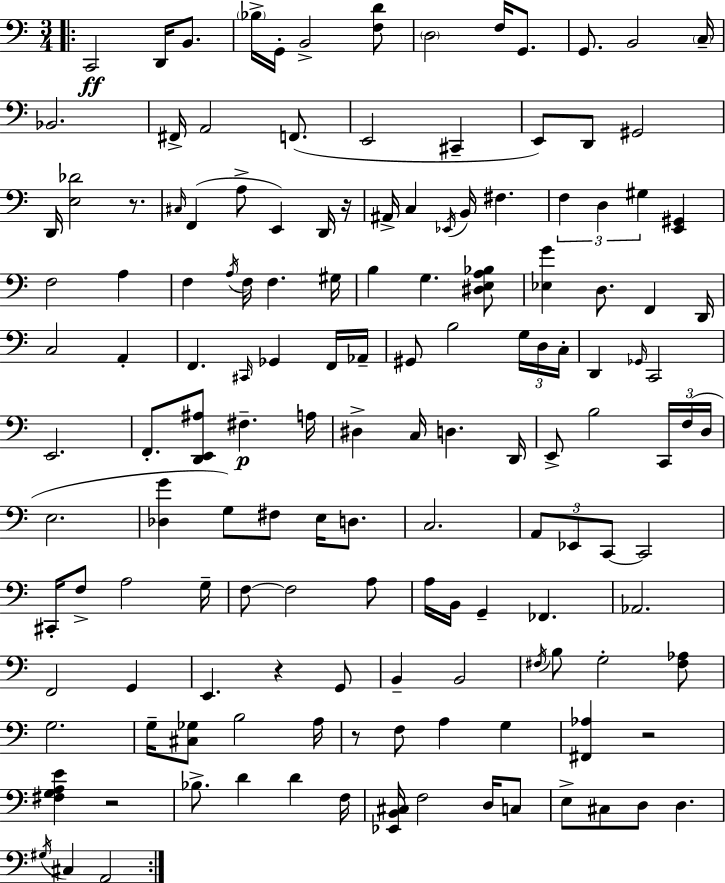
C2/h D2/s B2/e. Bb3/s G2/s B2/h [F3,D4]/e D3/h F3/s G2/e. G2/e. B2/h C3/s Bb2/h. F#2/s A2/h F2/e. E2/h C#2/q E2/e D2/e G#2/h D2/s [E3,Db4]/h R/e. {C#3/s} F2/q A3/e E2/q D2/s R/s A#2/s C3/q {Eb2/s} B2/s F#3/q. 3(F3/q D3/q G#3/q) [E2,G#2]/q F3/h A3/q F3/q {A3/s} F3/s F3/q. G#3/s B3/q G3/q. [D#3,E3,A3,Bb3]/e [Eb3,G4]/q D3/e. F2/q D2/s C3/h A2/q F2/q. {C#2/s} Gb2/q F2/s Ab2/s G#2/e B3/h 3(G3/s D3/s C3/s) D2/q {Gb2/s} C2/h E2/h. F2/e. [D2,E2,A#3]/e F#3/q. A3/s D#3/q C3/s D3/q. D2/s E2/e B3/h 3(C2/s F3/s D3/s) E3/h. [Db3,G4]/q G3/e F#3/e E3/s D3/e. C3/h. 3(A2/e Eb2/e C2/e) C2/h C#2/s F3/e A3/h G3/s F3/e F3/h A3/e A3/s B2/s G2/q Fb2/q. Ab2/h. F2/h G2/q E2/q. R/q G2/e B2/q B2/h {F#3/s} B3/e G3/h [F#3,Ab3]/e G3/h. G3/s [C#3,Gb3]/e B3/h A3/s R/e F3/e A3/q G3/q [F#2,Ab3]/q R/h [F#3,G3,A3,E4]/q R/h Bb3/e. D4/q D4/q F3/s [Eb2,B2,C#3]/s F3/h D3/s C3/e E3/e C#3/e D3/e D3/q. {G#3/s} C#3/q A2/h